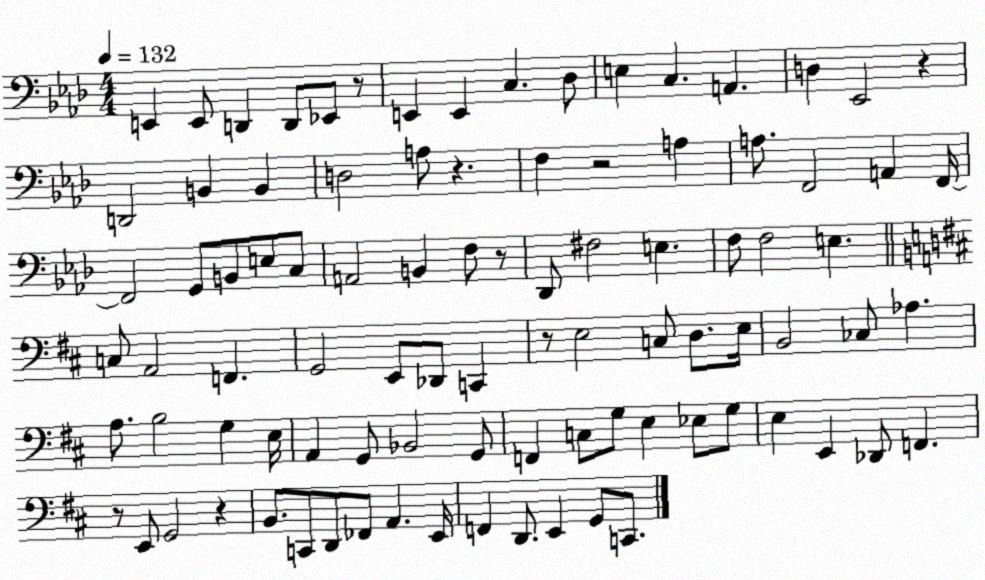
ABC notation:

X:1
T:
M:4/4
L:1/8
Q:1/4=132
K:Ab clef=bass
=E,,2 =E,, =D,,2 =D,, _E,, z | =E,,2 =E,,2 C,3 D, | =E,2 C,3 =A,,3 | =D,2 E,,4 z2 |
=D,,4 =B,,2 =B,,2 | =D,4 =A, z3 | F,2 z4 =A,2 | =A,3/2 F,,4 =A,,2 F,,/2- |
F,,4 G,, =B,, =E, C, | =A,,4 =B,,2 F, z | D,, ^F,4 =E,3 | F, F,4 =E,3 ||
K:D clef=bass
=C, A,,4 =F,,3 | G,,4 E,, _D,, =C,,2 | z E,4 =C, D,3/2 E,/2 | B,,4 _C, _A,3 |
A,3/2 B,4 G,2 E,/2 | A,,2 G,, _B,,4 G,, | =F,,2 =C, G, E,2 _E, G, | E,2 E,,2 _D,, =F,,3 |
z E,, G,,4 z2 | B,,3/2 =C,, D,, _F,, A,,3 E,,/2 | =F,,2 D,,3/2 E,,2 G,, =C,,3/2 |]